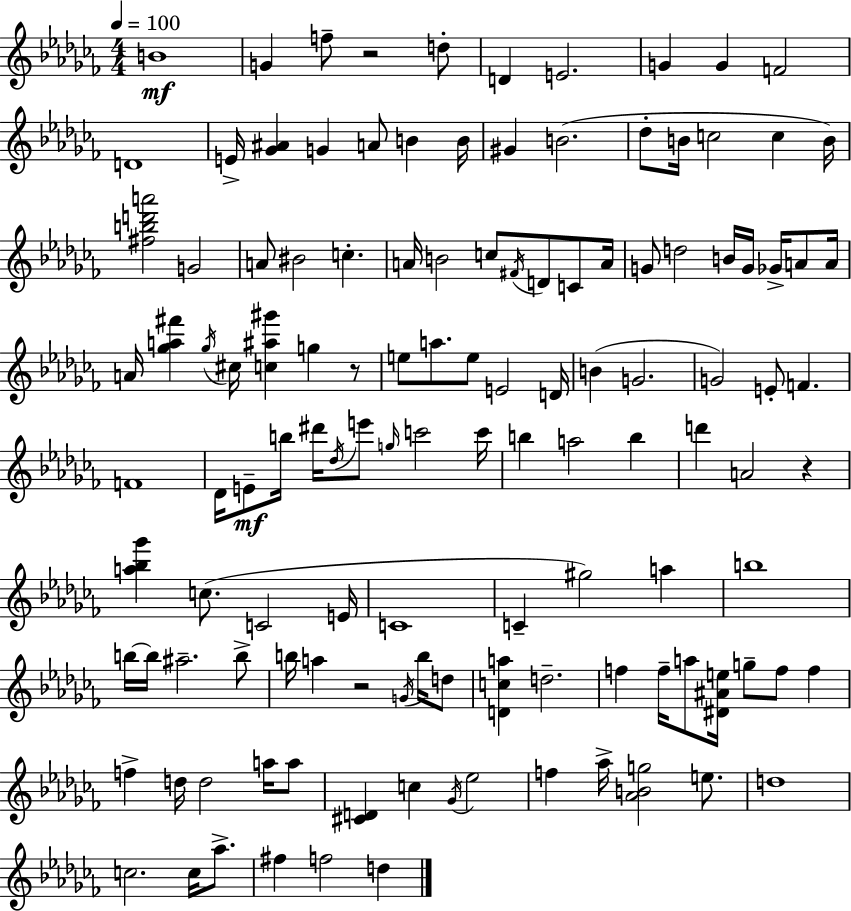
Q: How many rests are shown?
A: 4